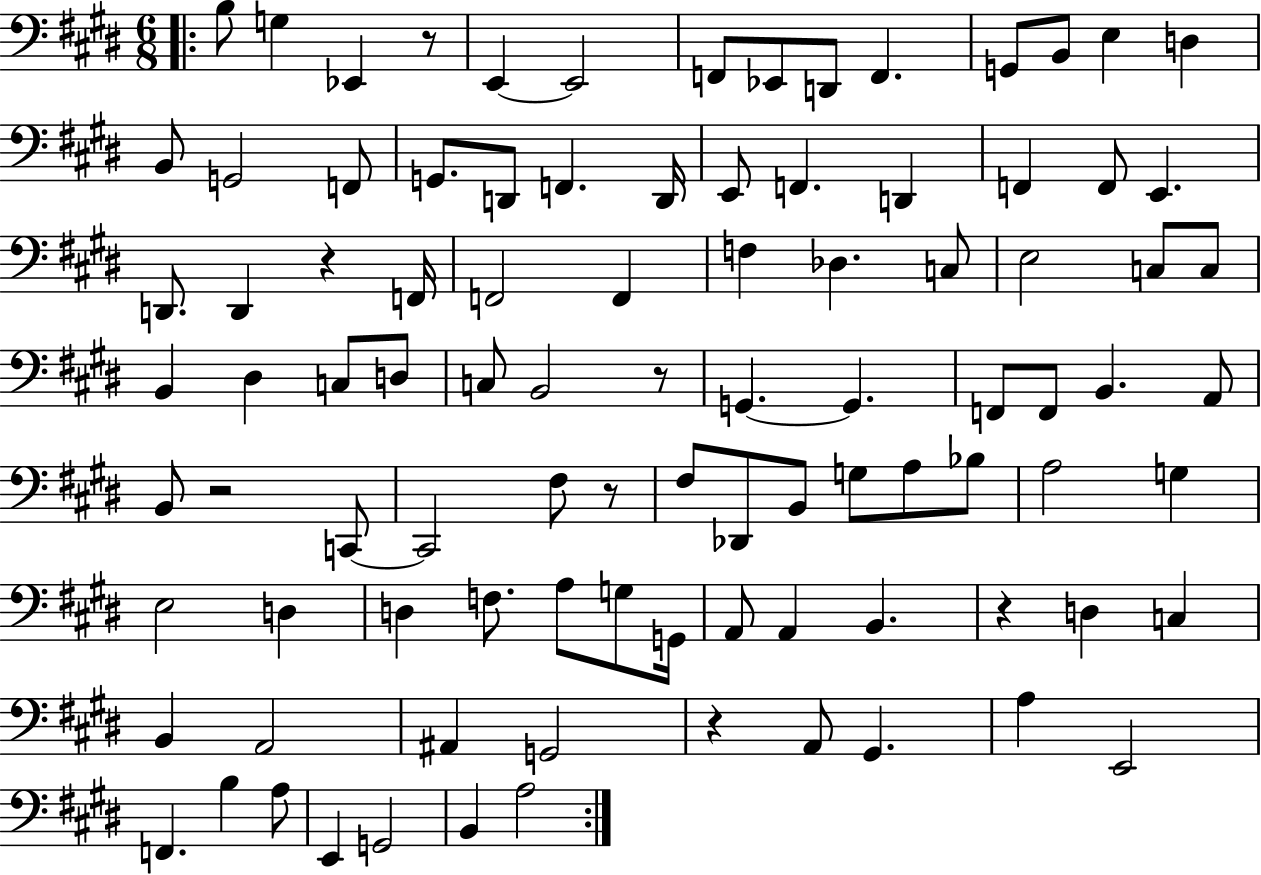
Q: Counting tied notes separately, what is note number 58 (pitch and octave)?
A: A3